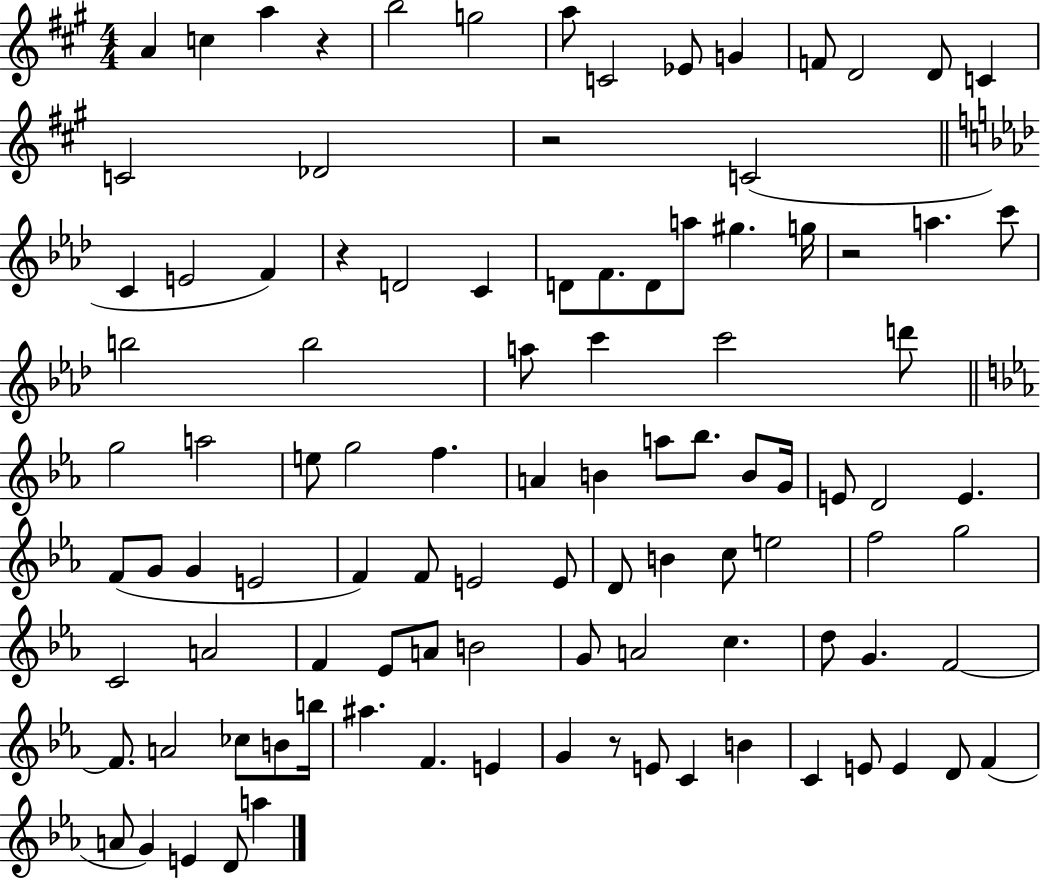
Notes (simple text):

A4/q C5/q A5/q R/q B5/h G5/h A5/e C4/h Eb4/e G4/q F4/e D4/h D4/e C4/q C4/h Db4/h R/h C4/h C4/q E4/h F4/q R/q D4/h C4/q D4/e F4/e. D4/e A5/e G#5/q. G5/s R/h A5/q. C6/e B5/h B5/h A5/e C6/q C6/h D6/e G5/h A5/h E5/e G5/h F5/q. A4/q B4/q A5/e Bb5/e. B4/e G4/s E4/e D4/h E4/q. F4/e G4/e G4/q E4/h F4/q F4/e E4/h E4/e D4/e B4/q C5/e E5/h F5/h G5/h C4/h A4/h F4/q Eb4/e A4/e B4/h G4/e A4/h C5/q. D5/e G4/q. F4/h F4/e. A4/h Cb5/e B4/e B5/s A#5/q. F4/q. E4/q G4/q R/e E4/e C4/q B4/q C4/q E4/e E4/q D4/e F4/q A4/e G4/q E4/q D4/e A5/q